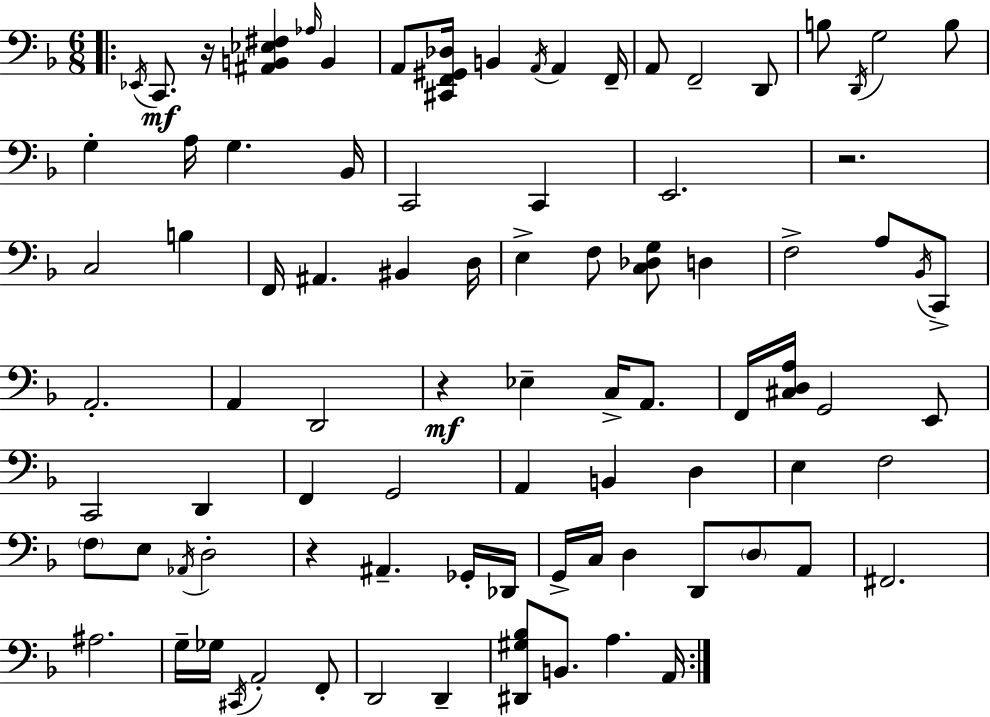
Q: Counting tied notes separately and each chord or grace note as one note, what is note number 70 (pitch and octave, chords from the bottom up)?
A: D3